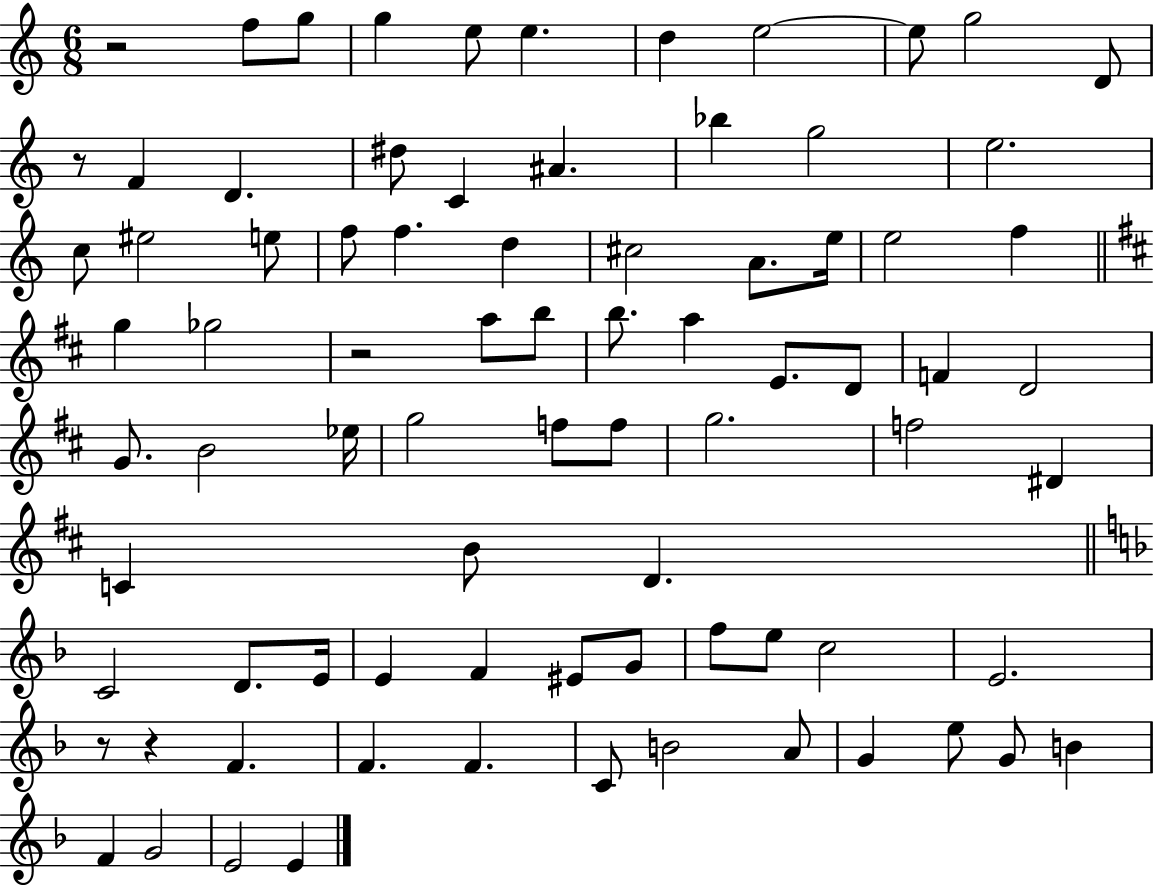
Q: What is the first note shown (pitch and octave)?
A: F5